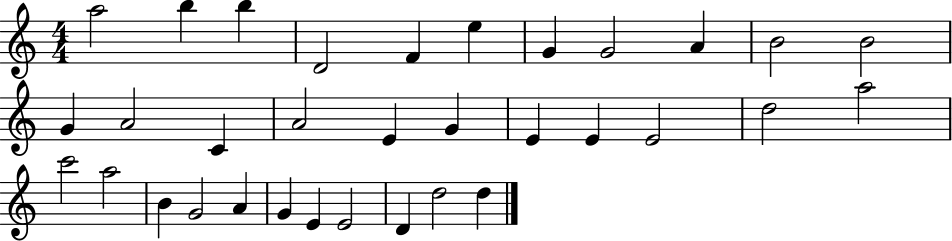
{
  \clef treble
  \numericTimeSignature
  \time 4/4
  \key c \major
  a''2 b''4 b''4 | d'2 f'4 e''4 | g'4 g'2 a'4 | b'2 b'2 | \break g'4 a'2 c'4 | a'2 e'4 g'4 | e'4 e'4 e'2 | d''2 a''2 | \break c'''2 a''2 | b'4 g'2 a'4 | g'4 e'4 e'2 | d'4 d''2 d''4 | \break \bar "|."
}